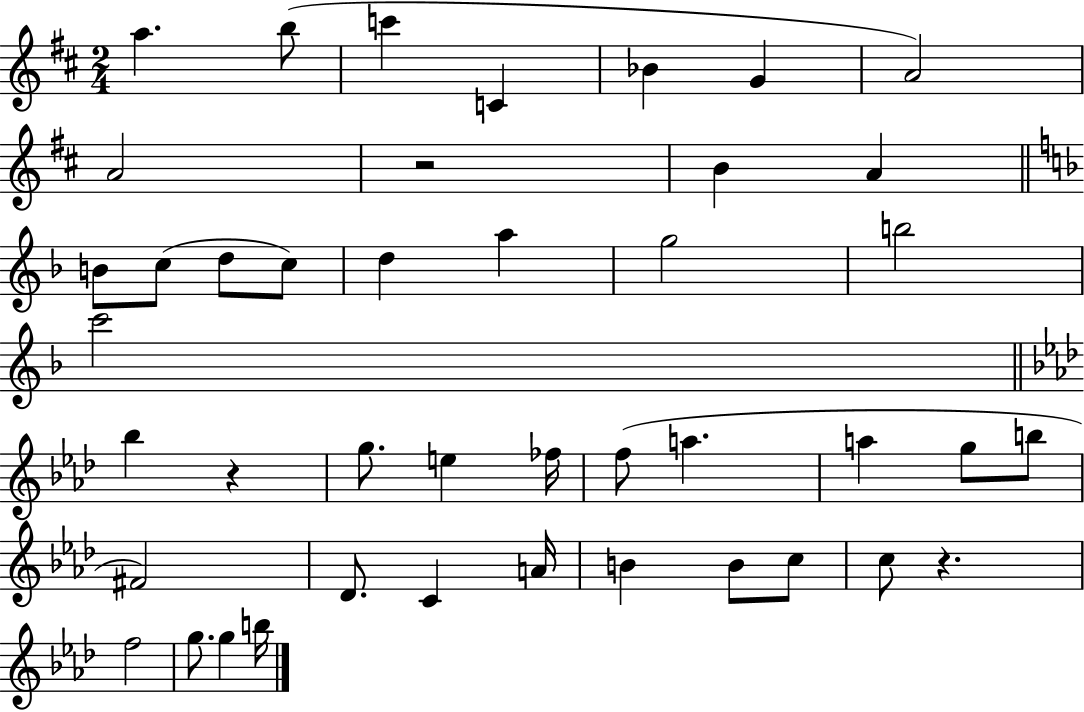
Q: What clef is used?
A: treble